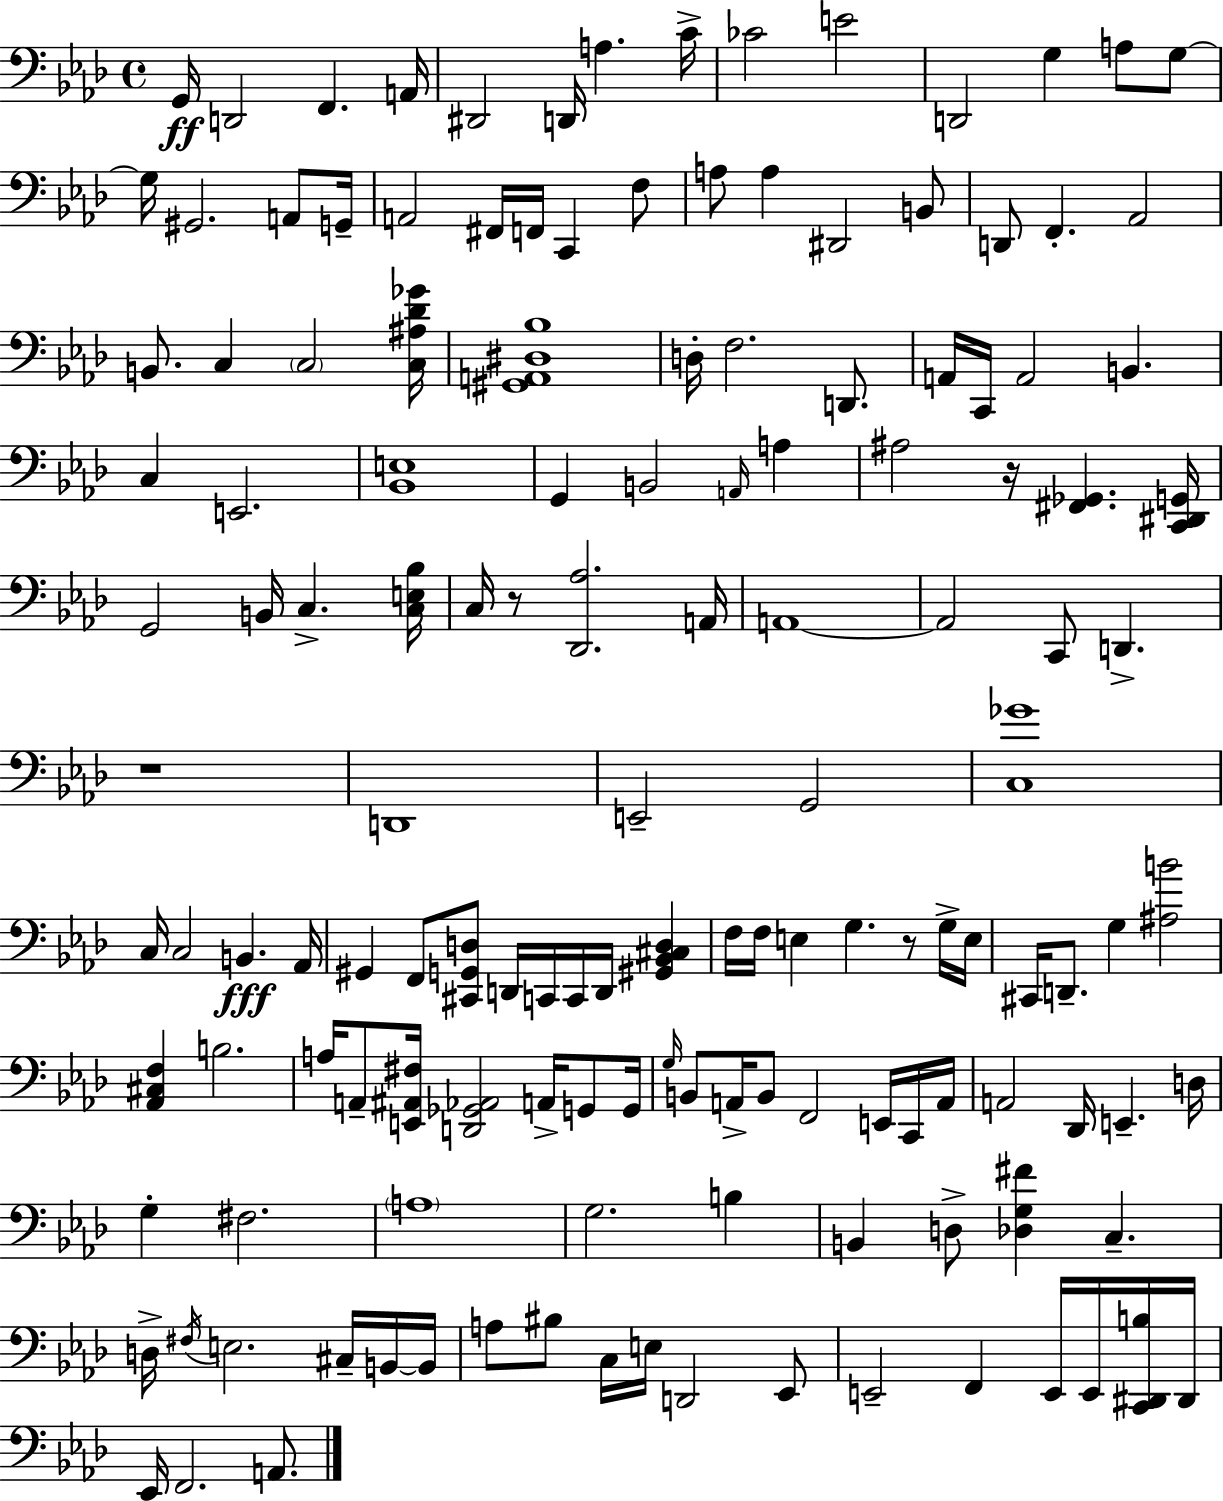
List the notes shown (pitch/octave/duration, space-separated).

G2/s D2/h F2/q. A2/s D#2/h D2/s A3/q. C4/s Cb4/h E4/h D2/h G3/q A3/e G3/e G3/s G#2/h. A2/e G2/s A2/h F#2/s F2/s C2/q F3/e A3/e A3/q D#2/h B2/e D2/e F2/q. Ab2/h B2/e. C3/q C3/h [C3,A#3,Db4,Gb4]/s [G#2,A2,D#3,Bb3]/w D3/s F3/h. D2/e. A2/s C2/s A2/h B2/q. C3/q E2/h. [Bb2,E3]/w G2/q B2/h {A2/s} A3/q A#3/h R/s [F#2,Gb2]/q. [C2,D#2,G2]/s G2/h B2/s C3/q. [C3,E3,Bb3]/s C3/s R/e [Db2,Ab3]/h. A2/s A2/w A2/h C2/e D2/q. R/w D2/w E2/h G2/h [C3,Gb4]/w C3/s C3/h B2/q. Ab2/s G#2/q F2/e [C#2,G2,D3]/e D2/s C2/s C2/s D2/s [G#2,Bb2,C#3,D3]/q F3/s F3/s E3/q G3/q. R/e G3/s E3/s C#2/s D2/e. G3/q [A#3,B4]/h [Ab2,C#3,F3]/q B3/h. A3/s A2/e [E2,A#2,F#3]/s [D2,Gb2,Ab2]/h A2/s G2/e G2/s {G3/s} B2/e A2/s B2/e F2/h E2/s C2/s A2/s A2/h Db2/s E2/q. D3/s G3/q F#3/h. A3/w G3/h. B3/q B2/q D3/e [Db3,G3,F#4]/q C3/q. D3/s {F#3/s} E3/h. C#3/s B2/s B2/s A3/e B#3/e C3/s E3/s D2/h Eb2/e E2/h F2/q E2/s E2/s [C2,D#2,B3]/s D#2/s Eb2/s F2/h. A2/e.